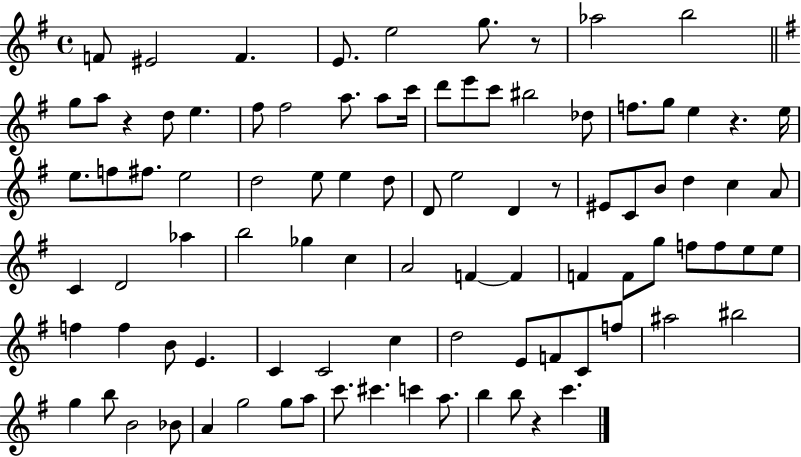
X:1
T:
M:C
L:1/8
K:G
=F ^E4 =F3 | E3/2 e4 g3/2 z | _a4 b4 ||
K:Em
g a z2 d e3 | f f4 a3/2 a c'/2 | d' e' c' ^b4 _d | =f3/2 g e2 z3 e/2 |
e3/2 =f ^f3/2 e4 | d4 e e2 d | D e4 D2 z | ^E C B d2 c2 A |
C2 D4 _a2 | b4 _g2 c2 | A4 =F2- =F2 | =F2 =F g =f =f e e |
=f2 =f2 B E3 | C2 C4 c2 | d4 E =F C =f | ^a4 ^b4 |
g2 b B4 _B | A2 g4 g a | c'3/2 ^c'3 =c'2 a3/2 | b2 b z2 c'3 |]